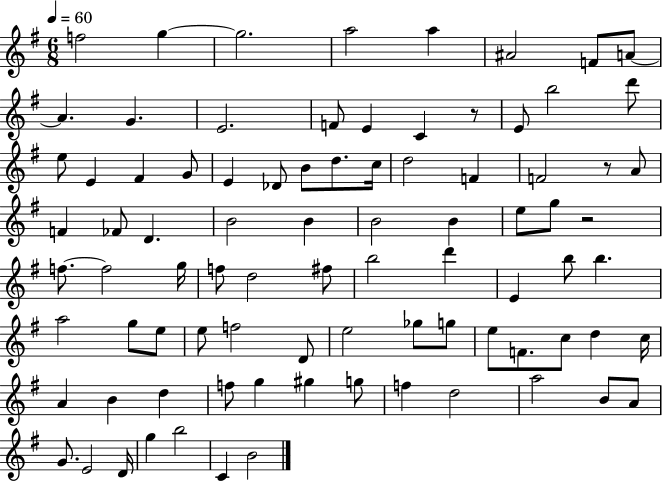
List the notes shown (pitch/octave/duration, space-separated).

F5/h G5/q G5/h. A5/h A5/q A#4/h F4/e A4/e A4/q. G4/q. E4/h. F4/e E4/q C4/q R/e E4/e B5/h D6/e E5/e E4/q F#4/q G4/e E4/q Db4/e B4/e D5/e. C5/s D5/h F4/q F4/h R/e A4/e F4/q Fb4/e D4/q. B4/h B4/q B4/h B4/q E5/e G5/e R/h F5/e. F5/h G5/s F5/e D5/h F#5/e B5/h D6/q E4/q B5/e B5/q. A5/h G5/e E5/e E5/e F5/h D4/e E5/h Gb5/e G5/e E5/e F4/e. C5/e D5/q C5/s A4/q B4/q D5/q F5/e G5/q G#5/q G5/e F5/q D5/h A5/h B4/e A4/e G4/e. E4/h D4/s G5/q B5/h C4/q B4/h